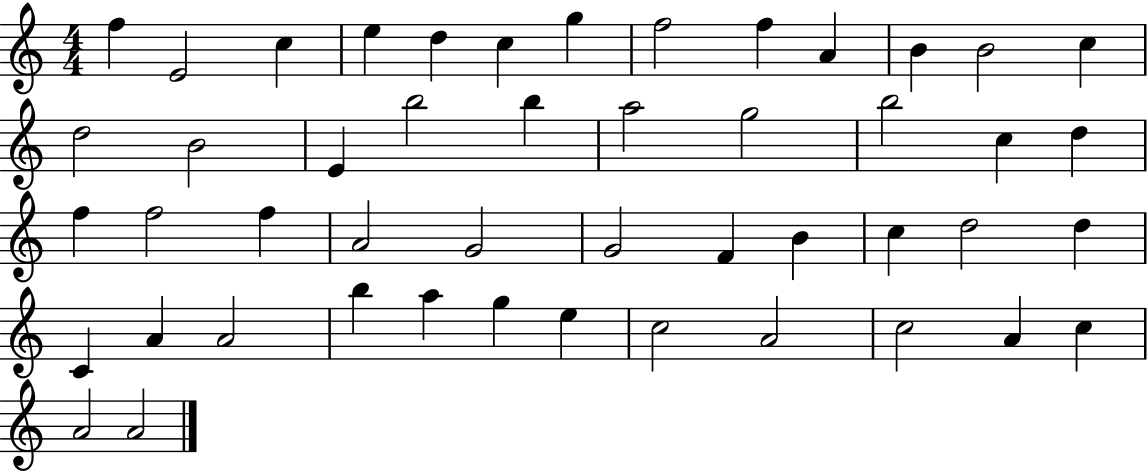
F5/q E4/h C5/q E5/q D5/q C5/q G5/q F5/h F5/q A4/q B4/q B4/h C5/q D5/h B4/h E4/q B5/h B5/q A5/h G5/h B5/h C5/q D5/q F5/q F5/h F5/q A4/h G4/h G4/h F4/q B4/q C5/q D5/h D5/q C4/q A4/q A4/h B5/q A5/q G5/q E5/q C5/h A4/h C5/h A4/q C5/q A4/h A4/h